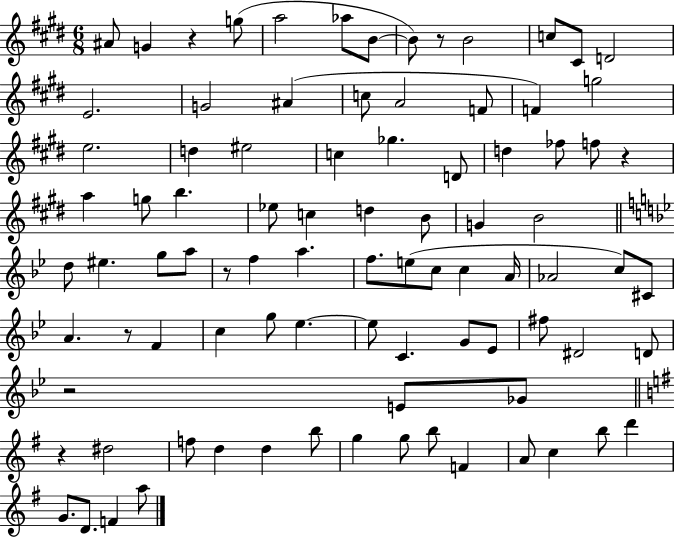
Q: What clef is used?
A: treble